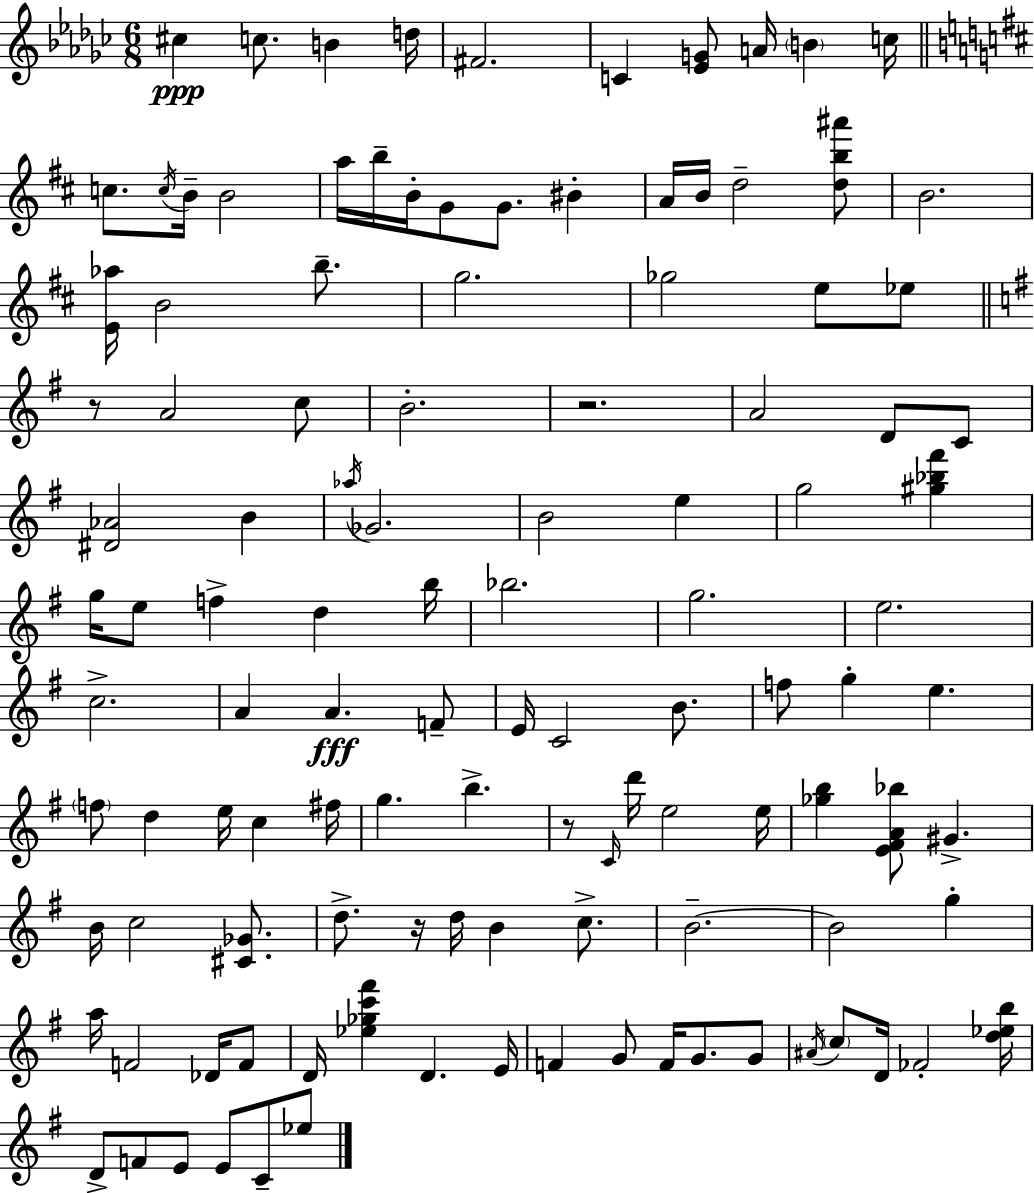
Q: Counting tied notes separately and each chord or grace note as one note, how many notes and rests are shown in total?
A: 116